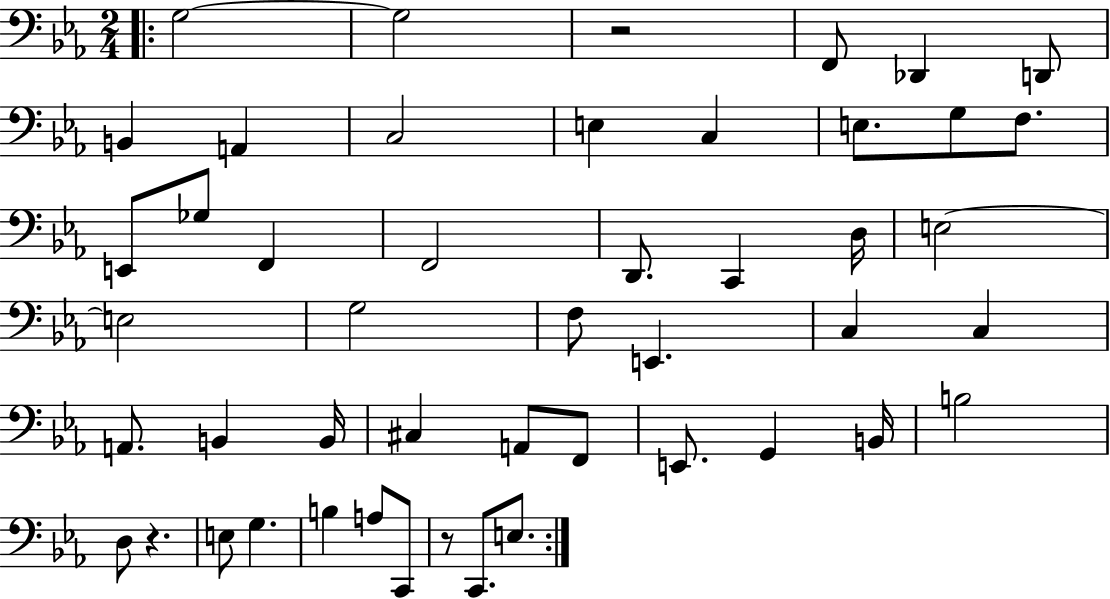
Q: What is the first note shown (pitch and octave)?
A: G3